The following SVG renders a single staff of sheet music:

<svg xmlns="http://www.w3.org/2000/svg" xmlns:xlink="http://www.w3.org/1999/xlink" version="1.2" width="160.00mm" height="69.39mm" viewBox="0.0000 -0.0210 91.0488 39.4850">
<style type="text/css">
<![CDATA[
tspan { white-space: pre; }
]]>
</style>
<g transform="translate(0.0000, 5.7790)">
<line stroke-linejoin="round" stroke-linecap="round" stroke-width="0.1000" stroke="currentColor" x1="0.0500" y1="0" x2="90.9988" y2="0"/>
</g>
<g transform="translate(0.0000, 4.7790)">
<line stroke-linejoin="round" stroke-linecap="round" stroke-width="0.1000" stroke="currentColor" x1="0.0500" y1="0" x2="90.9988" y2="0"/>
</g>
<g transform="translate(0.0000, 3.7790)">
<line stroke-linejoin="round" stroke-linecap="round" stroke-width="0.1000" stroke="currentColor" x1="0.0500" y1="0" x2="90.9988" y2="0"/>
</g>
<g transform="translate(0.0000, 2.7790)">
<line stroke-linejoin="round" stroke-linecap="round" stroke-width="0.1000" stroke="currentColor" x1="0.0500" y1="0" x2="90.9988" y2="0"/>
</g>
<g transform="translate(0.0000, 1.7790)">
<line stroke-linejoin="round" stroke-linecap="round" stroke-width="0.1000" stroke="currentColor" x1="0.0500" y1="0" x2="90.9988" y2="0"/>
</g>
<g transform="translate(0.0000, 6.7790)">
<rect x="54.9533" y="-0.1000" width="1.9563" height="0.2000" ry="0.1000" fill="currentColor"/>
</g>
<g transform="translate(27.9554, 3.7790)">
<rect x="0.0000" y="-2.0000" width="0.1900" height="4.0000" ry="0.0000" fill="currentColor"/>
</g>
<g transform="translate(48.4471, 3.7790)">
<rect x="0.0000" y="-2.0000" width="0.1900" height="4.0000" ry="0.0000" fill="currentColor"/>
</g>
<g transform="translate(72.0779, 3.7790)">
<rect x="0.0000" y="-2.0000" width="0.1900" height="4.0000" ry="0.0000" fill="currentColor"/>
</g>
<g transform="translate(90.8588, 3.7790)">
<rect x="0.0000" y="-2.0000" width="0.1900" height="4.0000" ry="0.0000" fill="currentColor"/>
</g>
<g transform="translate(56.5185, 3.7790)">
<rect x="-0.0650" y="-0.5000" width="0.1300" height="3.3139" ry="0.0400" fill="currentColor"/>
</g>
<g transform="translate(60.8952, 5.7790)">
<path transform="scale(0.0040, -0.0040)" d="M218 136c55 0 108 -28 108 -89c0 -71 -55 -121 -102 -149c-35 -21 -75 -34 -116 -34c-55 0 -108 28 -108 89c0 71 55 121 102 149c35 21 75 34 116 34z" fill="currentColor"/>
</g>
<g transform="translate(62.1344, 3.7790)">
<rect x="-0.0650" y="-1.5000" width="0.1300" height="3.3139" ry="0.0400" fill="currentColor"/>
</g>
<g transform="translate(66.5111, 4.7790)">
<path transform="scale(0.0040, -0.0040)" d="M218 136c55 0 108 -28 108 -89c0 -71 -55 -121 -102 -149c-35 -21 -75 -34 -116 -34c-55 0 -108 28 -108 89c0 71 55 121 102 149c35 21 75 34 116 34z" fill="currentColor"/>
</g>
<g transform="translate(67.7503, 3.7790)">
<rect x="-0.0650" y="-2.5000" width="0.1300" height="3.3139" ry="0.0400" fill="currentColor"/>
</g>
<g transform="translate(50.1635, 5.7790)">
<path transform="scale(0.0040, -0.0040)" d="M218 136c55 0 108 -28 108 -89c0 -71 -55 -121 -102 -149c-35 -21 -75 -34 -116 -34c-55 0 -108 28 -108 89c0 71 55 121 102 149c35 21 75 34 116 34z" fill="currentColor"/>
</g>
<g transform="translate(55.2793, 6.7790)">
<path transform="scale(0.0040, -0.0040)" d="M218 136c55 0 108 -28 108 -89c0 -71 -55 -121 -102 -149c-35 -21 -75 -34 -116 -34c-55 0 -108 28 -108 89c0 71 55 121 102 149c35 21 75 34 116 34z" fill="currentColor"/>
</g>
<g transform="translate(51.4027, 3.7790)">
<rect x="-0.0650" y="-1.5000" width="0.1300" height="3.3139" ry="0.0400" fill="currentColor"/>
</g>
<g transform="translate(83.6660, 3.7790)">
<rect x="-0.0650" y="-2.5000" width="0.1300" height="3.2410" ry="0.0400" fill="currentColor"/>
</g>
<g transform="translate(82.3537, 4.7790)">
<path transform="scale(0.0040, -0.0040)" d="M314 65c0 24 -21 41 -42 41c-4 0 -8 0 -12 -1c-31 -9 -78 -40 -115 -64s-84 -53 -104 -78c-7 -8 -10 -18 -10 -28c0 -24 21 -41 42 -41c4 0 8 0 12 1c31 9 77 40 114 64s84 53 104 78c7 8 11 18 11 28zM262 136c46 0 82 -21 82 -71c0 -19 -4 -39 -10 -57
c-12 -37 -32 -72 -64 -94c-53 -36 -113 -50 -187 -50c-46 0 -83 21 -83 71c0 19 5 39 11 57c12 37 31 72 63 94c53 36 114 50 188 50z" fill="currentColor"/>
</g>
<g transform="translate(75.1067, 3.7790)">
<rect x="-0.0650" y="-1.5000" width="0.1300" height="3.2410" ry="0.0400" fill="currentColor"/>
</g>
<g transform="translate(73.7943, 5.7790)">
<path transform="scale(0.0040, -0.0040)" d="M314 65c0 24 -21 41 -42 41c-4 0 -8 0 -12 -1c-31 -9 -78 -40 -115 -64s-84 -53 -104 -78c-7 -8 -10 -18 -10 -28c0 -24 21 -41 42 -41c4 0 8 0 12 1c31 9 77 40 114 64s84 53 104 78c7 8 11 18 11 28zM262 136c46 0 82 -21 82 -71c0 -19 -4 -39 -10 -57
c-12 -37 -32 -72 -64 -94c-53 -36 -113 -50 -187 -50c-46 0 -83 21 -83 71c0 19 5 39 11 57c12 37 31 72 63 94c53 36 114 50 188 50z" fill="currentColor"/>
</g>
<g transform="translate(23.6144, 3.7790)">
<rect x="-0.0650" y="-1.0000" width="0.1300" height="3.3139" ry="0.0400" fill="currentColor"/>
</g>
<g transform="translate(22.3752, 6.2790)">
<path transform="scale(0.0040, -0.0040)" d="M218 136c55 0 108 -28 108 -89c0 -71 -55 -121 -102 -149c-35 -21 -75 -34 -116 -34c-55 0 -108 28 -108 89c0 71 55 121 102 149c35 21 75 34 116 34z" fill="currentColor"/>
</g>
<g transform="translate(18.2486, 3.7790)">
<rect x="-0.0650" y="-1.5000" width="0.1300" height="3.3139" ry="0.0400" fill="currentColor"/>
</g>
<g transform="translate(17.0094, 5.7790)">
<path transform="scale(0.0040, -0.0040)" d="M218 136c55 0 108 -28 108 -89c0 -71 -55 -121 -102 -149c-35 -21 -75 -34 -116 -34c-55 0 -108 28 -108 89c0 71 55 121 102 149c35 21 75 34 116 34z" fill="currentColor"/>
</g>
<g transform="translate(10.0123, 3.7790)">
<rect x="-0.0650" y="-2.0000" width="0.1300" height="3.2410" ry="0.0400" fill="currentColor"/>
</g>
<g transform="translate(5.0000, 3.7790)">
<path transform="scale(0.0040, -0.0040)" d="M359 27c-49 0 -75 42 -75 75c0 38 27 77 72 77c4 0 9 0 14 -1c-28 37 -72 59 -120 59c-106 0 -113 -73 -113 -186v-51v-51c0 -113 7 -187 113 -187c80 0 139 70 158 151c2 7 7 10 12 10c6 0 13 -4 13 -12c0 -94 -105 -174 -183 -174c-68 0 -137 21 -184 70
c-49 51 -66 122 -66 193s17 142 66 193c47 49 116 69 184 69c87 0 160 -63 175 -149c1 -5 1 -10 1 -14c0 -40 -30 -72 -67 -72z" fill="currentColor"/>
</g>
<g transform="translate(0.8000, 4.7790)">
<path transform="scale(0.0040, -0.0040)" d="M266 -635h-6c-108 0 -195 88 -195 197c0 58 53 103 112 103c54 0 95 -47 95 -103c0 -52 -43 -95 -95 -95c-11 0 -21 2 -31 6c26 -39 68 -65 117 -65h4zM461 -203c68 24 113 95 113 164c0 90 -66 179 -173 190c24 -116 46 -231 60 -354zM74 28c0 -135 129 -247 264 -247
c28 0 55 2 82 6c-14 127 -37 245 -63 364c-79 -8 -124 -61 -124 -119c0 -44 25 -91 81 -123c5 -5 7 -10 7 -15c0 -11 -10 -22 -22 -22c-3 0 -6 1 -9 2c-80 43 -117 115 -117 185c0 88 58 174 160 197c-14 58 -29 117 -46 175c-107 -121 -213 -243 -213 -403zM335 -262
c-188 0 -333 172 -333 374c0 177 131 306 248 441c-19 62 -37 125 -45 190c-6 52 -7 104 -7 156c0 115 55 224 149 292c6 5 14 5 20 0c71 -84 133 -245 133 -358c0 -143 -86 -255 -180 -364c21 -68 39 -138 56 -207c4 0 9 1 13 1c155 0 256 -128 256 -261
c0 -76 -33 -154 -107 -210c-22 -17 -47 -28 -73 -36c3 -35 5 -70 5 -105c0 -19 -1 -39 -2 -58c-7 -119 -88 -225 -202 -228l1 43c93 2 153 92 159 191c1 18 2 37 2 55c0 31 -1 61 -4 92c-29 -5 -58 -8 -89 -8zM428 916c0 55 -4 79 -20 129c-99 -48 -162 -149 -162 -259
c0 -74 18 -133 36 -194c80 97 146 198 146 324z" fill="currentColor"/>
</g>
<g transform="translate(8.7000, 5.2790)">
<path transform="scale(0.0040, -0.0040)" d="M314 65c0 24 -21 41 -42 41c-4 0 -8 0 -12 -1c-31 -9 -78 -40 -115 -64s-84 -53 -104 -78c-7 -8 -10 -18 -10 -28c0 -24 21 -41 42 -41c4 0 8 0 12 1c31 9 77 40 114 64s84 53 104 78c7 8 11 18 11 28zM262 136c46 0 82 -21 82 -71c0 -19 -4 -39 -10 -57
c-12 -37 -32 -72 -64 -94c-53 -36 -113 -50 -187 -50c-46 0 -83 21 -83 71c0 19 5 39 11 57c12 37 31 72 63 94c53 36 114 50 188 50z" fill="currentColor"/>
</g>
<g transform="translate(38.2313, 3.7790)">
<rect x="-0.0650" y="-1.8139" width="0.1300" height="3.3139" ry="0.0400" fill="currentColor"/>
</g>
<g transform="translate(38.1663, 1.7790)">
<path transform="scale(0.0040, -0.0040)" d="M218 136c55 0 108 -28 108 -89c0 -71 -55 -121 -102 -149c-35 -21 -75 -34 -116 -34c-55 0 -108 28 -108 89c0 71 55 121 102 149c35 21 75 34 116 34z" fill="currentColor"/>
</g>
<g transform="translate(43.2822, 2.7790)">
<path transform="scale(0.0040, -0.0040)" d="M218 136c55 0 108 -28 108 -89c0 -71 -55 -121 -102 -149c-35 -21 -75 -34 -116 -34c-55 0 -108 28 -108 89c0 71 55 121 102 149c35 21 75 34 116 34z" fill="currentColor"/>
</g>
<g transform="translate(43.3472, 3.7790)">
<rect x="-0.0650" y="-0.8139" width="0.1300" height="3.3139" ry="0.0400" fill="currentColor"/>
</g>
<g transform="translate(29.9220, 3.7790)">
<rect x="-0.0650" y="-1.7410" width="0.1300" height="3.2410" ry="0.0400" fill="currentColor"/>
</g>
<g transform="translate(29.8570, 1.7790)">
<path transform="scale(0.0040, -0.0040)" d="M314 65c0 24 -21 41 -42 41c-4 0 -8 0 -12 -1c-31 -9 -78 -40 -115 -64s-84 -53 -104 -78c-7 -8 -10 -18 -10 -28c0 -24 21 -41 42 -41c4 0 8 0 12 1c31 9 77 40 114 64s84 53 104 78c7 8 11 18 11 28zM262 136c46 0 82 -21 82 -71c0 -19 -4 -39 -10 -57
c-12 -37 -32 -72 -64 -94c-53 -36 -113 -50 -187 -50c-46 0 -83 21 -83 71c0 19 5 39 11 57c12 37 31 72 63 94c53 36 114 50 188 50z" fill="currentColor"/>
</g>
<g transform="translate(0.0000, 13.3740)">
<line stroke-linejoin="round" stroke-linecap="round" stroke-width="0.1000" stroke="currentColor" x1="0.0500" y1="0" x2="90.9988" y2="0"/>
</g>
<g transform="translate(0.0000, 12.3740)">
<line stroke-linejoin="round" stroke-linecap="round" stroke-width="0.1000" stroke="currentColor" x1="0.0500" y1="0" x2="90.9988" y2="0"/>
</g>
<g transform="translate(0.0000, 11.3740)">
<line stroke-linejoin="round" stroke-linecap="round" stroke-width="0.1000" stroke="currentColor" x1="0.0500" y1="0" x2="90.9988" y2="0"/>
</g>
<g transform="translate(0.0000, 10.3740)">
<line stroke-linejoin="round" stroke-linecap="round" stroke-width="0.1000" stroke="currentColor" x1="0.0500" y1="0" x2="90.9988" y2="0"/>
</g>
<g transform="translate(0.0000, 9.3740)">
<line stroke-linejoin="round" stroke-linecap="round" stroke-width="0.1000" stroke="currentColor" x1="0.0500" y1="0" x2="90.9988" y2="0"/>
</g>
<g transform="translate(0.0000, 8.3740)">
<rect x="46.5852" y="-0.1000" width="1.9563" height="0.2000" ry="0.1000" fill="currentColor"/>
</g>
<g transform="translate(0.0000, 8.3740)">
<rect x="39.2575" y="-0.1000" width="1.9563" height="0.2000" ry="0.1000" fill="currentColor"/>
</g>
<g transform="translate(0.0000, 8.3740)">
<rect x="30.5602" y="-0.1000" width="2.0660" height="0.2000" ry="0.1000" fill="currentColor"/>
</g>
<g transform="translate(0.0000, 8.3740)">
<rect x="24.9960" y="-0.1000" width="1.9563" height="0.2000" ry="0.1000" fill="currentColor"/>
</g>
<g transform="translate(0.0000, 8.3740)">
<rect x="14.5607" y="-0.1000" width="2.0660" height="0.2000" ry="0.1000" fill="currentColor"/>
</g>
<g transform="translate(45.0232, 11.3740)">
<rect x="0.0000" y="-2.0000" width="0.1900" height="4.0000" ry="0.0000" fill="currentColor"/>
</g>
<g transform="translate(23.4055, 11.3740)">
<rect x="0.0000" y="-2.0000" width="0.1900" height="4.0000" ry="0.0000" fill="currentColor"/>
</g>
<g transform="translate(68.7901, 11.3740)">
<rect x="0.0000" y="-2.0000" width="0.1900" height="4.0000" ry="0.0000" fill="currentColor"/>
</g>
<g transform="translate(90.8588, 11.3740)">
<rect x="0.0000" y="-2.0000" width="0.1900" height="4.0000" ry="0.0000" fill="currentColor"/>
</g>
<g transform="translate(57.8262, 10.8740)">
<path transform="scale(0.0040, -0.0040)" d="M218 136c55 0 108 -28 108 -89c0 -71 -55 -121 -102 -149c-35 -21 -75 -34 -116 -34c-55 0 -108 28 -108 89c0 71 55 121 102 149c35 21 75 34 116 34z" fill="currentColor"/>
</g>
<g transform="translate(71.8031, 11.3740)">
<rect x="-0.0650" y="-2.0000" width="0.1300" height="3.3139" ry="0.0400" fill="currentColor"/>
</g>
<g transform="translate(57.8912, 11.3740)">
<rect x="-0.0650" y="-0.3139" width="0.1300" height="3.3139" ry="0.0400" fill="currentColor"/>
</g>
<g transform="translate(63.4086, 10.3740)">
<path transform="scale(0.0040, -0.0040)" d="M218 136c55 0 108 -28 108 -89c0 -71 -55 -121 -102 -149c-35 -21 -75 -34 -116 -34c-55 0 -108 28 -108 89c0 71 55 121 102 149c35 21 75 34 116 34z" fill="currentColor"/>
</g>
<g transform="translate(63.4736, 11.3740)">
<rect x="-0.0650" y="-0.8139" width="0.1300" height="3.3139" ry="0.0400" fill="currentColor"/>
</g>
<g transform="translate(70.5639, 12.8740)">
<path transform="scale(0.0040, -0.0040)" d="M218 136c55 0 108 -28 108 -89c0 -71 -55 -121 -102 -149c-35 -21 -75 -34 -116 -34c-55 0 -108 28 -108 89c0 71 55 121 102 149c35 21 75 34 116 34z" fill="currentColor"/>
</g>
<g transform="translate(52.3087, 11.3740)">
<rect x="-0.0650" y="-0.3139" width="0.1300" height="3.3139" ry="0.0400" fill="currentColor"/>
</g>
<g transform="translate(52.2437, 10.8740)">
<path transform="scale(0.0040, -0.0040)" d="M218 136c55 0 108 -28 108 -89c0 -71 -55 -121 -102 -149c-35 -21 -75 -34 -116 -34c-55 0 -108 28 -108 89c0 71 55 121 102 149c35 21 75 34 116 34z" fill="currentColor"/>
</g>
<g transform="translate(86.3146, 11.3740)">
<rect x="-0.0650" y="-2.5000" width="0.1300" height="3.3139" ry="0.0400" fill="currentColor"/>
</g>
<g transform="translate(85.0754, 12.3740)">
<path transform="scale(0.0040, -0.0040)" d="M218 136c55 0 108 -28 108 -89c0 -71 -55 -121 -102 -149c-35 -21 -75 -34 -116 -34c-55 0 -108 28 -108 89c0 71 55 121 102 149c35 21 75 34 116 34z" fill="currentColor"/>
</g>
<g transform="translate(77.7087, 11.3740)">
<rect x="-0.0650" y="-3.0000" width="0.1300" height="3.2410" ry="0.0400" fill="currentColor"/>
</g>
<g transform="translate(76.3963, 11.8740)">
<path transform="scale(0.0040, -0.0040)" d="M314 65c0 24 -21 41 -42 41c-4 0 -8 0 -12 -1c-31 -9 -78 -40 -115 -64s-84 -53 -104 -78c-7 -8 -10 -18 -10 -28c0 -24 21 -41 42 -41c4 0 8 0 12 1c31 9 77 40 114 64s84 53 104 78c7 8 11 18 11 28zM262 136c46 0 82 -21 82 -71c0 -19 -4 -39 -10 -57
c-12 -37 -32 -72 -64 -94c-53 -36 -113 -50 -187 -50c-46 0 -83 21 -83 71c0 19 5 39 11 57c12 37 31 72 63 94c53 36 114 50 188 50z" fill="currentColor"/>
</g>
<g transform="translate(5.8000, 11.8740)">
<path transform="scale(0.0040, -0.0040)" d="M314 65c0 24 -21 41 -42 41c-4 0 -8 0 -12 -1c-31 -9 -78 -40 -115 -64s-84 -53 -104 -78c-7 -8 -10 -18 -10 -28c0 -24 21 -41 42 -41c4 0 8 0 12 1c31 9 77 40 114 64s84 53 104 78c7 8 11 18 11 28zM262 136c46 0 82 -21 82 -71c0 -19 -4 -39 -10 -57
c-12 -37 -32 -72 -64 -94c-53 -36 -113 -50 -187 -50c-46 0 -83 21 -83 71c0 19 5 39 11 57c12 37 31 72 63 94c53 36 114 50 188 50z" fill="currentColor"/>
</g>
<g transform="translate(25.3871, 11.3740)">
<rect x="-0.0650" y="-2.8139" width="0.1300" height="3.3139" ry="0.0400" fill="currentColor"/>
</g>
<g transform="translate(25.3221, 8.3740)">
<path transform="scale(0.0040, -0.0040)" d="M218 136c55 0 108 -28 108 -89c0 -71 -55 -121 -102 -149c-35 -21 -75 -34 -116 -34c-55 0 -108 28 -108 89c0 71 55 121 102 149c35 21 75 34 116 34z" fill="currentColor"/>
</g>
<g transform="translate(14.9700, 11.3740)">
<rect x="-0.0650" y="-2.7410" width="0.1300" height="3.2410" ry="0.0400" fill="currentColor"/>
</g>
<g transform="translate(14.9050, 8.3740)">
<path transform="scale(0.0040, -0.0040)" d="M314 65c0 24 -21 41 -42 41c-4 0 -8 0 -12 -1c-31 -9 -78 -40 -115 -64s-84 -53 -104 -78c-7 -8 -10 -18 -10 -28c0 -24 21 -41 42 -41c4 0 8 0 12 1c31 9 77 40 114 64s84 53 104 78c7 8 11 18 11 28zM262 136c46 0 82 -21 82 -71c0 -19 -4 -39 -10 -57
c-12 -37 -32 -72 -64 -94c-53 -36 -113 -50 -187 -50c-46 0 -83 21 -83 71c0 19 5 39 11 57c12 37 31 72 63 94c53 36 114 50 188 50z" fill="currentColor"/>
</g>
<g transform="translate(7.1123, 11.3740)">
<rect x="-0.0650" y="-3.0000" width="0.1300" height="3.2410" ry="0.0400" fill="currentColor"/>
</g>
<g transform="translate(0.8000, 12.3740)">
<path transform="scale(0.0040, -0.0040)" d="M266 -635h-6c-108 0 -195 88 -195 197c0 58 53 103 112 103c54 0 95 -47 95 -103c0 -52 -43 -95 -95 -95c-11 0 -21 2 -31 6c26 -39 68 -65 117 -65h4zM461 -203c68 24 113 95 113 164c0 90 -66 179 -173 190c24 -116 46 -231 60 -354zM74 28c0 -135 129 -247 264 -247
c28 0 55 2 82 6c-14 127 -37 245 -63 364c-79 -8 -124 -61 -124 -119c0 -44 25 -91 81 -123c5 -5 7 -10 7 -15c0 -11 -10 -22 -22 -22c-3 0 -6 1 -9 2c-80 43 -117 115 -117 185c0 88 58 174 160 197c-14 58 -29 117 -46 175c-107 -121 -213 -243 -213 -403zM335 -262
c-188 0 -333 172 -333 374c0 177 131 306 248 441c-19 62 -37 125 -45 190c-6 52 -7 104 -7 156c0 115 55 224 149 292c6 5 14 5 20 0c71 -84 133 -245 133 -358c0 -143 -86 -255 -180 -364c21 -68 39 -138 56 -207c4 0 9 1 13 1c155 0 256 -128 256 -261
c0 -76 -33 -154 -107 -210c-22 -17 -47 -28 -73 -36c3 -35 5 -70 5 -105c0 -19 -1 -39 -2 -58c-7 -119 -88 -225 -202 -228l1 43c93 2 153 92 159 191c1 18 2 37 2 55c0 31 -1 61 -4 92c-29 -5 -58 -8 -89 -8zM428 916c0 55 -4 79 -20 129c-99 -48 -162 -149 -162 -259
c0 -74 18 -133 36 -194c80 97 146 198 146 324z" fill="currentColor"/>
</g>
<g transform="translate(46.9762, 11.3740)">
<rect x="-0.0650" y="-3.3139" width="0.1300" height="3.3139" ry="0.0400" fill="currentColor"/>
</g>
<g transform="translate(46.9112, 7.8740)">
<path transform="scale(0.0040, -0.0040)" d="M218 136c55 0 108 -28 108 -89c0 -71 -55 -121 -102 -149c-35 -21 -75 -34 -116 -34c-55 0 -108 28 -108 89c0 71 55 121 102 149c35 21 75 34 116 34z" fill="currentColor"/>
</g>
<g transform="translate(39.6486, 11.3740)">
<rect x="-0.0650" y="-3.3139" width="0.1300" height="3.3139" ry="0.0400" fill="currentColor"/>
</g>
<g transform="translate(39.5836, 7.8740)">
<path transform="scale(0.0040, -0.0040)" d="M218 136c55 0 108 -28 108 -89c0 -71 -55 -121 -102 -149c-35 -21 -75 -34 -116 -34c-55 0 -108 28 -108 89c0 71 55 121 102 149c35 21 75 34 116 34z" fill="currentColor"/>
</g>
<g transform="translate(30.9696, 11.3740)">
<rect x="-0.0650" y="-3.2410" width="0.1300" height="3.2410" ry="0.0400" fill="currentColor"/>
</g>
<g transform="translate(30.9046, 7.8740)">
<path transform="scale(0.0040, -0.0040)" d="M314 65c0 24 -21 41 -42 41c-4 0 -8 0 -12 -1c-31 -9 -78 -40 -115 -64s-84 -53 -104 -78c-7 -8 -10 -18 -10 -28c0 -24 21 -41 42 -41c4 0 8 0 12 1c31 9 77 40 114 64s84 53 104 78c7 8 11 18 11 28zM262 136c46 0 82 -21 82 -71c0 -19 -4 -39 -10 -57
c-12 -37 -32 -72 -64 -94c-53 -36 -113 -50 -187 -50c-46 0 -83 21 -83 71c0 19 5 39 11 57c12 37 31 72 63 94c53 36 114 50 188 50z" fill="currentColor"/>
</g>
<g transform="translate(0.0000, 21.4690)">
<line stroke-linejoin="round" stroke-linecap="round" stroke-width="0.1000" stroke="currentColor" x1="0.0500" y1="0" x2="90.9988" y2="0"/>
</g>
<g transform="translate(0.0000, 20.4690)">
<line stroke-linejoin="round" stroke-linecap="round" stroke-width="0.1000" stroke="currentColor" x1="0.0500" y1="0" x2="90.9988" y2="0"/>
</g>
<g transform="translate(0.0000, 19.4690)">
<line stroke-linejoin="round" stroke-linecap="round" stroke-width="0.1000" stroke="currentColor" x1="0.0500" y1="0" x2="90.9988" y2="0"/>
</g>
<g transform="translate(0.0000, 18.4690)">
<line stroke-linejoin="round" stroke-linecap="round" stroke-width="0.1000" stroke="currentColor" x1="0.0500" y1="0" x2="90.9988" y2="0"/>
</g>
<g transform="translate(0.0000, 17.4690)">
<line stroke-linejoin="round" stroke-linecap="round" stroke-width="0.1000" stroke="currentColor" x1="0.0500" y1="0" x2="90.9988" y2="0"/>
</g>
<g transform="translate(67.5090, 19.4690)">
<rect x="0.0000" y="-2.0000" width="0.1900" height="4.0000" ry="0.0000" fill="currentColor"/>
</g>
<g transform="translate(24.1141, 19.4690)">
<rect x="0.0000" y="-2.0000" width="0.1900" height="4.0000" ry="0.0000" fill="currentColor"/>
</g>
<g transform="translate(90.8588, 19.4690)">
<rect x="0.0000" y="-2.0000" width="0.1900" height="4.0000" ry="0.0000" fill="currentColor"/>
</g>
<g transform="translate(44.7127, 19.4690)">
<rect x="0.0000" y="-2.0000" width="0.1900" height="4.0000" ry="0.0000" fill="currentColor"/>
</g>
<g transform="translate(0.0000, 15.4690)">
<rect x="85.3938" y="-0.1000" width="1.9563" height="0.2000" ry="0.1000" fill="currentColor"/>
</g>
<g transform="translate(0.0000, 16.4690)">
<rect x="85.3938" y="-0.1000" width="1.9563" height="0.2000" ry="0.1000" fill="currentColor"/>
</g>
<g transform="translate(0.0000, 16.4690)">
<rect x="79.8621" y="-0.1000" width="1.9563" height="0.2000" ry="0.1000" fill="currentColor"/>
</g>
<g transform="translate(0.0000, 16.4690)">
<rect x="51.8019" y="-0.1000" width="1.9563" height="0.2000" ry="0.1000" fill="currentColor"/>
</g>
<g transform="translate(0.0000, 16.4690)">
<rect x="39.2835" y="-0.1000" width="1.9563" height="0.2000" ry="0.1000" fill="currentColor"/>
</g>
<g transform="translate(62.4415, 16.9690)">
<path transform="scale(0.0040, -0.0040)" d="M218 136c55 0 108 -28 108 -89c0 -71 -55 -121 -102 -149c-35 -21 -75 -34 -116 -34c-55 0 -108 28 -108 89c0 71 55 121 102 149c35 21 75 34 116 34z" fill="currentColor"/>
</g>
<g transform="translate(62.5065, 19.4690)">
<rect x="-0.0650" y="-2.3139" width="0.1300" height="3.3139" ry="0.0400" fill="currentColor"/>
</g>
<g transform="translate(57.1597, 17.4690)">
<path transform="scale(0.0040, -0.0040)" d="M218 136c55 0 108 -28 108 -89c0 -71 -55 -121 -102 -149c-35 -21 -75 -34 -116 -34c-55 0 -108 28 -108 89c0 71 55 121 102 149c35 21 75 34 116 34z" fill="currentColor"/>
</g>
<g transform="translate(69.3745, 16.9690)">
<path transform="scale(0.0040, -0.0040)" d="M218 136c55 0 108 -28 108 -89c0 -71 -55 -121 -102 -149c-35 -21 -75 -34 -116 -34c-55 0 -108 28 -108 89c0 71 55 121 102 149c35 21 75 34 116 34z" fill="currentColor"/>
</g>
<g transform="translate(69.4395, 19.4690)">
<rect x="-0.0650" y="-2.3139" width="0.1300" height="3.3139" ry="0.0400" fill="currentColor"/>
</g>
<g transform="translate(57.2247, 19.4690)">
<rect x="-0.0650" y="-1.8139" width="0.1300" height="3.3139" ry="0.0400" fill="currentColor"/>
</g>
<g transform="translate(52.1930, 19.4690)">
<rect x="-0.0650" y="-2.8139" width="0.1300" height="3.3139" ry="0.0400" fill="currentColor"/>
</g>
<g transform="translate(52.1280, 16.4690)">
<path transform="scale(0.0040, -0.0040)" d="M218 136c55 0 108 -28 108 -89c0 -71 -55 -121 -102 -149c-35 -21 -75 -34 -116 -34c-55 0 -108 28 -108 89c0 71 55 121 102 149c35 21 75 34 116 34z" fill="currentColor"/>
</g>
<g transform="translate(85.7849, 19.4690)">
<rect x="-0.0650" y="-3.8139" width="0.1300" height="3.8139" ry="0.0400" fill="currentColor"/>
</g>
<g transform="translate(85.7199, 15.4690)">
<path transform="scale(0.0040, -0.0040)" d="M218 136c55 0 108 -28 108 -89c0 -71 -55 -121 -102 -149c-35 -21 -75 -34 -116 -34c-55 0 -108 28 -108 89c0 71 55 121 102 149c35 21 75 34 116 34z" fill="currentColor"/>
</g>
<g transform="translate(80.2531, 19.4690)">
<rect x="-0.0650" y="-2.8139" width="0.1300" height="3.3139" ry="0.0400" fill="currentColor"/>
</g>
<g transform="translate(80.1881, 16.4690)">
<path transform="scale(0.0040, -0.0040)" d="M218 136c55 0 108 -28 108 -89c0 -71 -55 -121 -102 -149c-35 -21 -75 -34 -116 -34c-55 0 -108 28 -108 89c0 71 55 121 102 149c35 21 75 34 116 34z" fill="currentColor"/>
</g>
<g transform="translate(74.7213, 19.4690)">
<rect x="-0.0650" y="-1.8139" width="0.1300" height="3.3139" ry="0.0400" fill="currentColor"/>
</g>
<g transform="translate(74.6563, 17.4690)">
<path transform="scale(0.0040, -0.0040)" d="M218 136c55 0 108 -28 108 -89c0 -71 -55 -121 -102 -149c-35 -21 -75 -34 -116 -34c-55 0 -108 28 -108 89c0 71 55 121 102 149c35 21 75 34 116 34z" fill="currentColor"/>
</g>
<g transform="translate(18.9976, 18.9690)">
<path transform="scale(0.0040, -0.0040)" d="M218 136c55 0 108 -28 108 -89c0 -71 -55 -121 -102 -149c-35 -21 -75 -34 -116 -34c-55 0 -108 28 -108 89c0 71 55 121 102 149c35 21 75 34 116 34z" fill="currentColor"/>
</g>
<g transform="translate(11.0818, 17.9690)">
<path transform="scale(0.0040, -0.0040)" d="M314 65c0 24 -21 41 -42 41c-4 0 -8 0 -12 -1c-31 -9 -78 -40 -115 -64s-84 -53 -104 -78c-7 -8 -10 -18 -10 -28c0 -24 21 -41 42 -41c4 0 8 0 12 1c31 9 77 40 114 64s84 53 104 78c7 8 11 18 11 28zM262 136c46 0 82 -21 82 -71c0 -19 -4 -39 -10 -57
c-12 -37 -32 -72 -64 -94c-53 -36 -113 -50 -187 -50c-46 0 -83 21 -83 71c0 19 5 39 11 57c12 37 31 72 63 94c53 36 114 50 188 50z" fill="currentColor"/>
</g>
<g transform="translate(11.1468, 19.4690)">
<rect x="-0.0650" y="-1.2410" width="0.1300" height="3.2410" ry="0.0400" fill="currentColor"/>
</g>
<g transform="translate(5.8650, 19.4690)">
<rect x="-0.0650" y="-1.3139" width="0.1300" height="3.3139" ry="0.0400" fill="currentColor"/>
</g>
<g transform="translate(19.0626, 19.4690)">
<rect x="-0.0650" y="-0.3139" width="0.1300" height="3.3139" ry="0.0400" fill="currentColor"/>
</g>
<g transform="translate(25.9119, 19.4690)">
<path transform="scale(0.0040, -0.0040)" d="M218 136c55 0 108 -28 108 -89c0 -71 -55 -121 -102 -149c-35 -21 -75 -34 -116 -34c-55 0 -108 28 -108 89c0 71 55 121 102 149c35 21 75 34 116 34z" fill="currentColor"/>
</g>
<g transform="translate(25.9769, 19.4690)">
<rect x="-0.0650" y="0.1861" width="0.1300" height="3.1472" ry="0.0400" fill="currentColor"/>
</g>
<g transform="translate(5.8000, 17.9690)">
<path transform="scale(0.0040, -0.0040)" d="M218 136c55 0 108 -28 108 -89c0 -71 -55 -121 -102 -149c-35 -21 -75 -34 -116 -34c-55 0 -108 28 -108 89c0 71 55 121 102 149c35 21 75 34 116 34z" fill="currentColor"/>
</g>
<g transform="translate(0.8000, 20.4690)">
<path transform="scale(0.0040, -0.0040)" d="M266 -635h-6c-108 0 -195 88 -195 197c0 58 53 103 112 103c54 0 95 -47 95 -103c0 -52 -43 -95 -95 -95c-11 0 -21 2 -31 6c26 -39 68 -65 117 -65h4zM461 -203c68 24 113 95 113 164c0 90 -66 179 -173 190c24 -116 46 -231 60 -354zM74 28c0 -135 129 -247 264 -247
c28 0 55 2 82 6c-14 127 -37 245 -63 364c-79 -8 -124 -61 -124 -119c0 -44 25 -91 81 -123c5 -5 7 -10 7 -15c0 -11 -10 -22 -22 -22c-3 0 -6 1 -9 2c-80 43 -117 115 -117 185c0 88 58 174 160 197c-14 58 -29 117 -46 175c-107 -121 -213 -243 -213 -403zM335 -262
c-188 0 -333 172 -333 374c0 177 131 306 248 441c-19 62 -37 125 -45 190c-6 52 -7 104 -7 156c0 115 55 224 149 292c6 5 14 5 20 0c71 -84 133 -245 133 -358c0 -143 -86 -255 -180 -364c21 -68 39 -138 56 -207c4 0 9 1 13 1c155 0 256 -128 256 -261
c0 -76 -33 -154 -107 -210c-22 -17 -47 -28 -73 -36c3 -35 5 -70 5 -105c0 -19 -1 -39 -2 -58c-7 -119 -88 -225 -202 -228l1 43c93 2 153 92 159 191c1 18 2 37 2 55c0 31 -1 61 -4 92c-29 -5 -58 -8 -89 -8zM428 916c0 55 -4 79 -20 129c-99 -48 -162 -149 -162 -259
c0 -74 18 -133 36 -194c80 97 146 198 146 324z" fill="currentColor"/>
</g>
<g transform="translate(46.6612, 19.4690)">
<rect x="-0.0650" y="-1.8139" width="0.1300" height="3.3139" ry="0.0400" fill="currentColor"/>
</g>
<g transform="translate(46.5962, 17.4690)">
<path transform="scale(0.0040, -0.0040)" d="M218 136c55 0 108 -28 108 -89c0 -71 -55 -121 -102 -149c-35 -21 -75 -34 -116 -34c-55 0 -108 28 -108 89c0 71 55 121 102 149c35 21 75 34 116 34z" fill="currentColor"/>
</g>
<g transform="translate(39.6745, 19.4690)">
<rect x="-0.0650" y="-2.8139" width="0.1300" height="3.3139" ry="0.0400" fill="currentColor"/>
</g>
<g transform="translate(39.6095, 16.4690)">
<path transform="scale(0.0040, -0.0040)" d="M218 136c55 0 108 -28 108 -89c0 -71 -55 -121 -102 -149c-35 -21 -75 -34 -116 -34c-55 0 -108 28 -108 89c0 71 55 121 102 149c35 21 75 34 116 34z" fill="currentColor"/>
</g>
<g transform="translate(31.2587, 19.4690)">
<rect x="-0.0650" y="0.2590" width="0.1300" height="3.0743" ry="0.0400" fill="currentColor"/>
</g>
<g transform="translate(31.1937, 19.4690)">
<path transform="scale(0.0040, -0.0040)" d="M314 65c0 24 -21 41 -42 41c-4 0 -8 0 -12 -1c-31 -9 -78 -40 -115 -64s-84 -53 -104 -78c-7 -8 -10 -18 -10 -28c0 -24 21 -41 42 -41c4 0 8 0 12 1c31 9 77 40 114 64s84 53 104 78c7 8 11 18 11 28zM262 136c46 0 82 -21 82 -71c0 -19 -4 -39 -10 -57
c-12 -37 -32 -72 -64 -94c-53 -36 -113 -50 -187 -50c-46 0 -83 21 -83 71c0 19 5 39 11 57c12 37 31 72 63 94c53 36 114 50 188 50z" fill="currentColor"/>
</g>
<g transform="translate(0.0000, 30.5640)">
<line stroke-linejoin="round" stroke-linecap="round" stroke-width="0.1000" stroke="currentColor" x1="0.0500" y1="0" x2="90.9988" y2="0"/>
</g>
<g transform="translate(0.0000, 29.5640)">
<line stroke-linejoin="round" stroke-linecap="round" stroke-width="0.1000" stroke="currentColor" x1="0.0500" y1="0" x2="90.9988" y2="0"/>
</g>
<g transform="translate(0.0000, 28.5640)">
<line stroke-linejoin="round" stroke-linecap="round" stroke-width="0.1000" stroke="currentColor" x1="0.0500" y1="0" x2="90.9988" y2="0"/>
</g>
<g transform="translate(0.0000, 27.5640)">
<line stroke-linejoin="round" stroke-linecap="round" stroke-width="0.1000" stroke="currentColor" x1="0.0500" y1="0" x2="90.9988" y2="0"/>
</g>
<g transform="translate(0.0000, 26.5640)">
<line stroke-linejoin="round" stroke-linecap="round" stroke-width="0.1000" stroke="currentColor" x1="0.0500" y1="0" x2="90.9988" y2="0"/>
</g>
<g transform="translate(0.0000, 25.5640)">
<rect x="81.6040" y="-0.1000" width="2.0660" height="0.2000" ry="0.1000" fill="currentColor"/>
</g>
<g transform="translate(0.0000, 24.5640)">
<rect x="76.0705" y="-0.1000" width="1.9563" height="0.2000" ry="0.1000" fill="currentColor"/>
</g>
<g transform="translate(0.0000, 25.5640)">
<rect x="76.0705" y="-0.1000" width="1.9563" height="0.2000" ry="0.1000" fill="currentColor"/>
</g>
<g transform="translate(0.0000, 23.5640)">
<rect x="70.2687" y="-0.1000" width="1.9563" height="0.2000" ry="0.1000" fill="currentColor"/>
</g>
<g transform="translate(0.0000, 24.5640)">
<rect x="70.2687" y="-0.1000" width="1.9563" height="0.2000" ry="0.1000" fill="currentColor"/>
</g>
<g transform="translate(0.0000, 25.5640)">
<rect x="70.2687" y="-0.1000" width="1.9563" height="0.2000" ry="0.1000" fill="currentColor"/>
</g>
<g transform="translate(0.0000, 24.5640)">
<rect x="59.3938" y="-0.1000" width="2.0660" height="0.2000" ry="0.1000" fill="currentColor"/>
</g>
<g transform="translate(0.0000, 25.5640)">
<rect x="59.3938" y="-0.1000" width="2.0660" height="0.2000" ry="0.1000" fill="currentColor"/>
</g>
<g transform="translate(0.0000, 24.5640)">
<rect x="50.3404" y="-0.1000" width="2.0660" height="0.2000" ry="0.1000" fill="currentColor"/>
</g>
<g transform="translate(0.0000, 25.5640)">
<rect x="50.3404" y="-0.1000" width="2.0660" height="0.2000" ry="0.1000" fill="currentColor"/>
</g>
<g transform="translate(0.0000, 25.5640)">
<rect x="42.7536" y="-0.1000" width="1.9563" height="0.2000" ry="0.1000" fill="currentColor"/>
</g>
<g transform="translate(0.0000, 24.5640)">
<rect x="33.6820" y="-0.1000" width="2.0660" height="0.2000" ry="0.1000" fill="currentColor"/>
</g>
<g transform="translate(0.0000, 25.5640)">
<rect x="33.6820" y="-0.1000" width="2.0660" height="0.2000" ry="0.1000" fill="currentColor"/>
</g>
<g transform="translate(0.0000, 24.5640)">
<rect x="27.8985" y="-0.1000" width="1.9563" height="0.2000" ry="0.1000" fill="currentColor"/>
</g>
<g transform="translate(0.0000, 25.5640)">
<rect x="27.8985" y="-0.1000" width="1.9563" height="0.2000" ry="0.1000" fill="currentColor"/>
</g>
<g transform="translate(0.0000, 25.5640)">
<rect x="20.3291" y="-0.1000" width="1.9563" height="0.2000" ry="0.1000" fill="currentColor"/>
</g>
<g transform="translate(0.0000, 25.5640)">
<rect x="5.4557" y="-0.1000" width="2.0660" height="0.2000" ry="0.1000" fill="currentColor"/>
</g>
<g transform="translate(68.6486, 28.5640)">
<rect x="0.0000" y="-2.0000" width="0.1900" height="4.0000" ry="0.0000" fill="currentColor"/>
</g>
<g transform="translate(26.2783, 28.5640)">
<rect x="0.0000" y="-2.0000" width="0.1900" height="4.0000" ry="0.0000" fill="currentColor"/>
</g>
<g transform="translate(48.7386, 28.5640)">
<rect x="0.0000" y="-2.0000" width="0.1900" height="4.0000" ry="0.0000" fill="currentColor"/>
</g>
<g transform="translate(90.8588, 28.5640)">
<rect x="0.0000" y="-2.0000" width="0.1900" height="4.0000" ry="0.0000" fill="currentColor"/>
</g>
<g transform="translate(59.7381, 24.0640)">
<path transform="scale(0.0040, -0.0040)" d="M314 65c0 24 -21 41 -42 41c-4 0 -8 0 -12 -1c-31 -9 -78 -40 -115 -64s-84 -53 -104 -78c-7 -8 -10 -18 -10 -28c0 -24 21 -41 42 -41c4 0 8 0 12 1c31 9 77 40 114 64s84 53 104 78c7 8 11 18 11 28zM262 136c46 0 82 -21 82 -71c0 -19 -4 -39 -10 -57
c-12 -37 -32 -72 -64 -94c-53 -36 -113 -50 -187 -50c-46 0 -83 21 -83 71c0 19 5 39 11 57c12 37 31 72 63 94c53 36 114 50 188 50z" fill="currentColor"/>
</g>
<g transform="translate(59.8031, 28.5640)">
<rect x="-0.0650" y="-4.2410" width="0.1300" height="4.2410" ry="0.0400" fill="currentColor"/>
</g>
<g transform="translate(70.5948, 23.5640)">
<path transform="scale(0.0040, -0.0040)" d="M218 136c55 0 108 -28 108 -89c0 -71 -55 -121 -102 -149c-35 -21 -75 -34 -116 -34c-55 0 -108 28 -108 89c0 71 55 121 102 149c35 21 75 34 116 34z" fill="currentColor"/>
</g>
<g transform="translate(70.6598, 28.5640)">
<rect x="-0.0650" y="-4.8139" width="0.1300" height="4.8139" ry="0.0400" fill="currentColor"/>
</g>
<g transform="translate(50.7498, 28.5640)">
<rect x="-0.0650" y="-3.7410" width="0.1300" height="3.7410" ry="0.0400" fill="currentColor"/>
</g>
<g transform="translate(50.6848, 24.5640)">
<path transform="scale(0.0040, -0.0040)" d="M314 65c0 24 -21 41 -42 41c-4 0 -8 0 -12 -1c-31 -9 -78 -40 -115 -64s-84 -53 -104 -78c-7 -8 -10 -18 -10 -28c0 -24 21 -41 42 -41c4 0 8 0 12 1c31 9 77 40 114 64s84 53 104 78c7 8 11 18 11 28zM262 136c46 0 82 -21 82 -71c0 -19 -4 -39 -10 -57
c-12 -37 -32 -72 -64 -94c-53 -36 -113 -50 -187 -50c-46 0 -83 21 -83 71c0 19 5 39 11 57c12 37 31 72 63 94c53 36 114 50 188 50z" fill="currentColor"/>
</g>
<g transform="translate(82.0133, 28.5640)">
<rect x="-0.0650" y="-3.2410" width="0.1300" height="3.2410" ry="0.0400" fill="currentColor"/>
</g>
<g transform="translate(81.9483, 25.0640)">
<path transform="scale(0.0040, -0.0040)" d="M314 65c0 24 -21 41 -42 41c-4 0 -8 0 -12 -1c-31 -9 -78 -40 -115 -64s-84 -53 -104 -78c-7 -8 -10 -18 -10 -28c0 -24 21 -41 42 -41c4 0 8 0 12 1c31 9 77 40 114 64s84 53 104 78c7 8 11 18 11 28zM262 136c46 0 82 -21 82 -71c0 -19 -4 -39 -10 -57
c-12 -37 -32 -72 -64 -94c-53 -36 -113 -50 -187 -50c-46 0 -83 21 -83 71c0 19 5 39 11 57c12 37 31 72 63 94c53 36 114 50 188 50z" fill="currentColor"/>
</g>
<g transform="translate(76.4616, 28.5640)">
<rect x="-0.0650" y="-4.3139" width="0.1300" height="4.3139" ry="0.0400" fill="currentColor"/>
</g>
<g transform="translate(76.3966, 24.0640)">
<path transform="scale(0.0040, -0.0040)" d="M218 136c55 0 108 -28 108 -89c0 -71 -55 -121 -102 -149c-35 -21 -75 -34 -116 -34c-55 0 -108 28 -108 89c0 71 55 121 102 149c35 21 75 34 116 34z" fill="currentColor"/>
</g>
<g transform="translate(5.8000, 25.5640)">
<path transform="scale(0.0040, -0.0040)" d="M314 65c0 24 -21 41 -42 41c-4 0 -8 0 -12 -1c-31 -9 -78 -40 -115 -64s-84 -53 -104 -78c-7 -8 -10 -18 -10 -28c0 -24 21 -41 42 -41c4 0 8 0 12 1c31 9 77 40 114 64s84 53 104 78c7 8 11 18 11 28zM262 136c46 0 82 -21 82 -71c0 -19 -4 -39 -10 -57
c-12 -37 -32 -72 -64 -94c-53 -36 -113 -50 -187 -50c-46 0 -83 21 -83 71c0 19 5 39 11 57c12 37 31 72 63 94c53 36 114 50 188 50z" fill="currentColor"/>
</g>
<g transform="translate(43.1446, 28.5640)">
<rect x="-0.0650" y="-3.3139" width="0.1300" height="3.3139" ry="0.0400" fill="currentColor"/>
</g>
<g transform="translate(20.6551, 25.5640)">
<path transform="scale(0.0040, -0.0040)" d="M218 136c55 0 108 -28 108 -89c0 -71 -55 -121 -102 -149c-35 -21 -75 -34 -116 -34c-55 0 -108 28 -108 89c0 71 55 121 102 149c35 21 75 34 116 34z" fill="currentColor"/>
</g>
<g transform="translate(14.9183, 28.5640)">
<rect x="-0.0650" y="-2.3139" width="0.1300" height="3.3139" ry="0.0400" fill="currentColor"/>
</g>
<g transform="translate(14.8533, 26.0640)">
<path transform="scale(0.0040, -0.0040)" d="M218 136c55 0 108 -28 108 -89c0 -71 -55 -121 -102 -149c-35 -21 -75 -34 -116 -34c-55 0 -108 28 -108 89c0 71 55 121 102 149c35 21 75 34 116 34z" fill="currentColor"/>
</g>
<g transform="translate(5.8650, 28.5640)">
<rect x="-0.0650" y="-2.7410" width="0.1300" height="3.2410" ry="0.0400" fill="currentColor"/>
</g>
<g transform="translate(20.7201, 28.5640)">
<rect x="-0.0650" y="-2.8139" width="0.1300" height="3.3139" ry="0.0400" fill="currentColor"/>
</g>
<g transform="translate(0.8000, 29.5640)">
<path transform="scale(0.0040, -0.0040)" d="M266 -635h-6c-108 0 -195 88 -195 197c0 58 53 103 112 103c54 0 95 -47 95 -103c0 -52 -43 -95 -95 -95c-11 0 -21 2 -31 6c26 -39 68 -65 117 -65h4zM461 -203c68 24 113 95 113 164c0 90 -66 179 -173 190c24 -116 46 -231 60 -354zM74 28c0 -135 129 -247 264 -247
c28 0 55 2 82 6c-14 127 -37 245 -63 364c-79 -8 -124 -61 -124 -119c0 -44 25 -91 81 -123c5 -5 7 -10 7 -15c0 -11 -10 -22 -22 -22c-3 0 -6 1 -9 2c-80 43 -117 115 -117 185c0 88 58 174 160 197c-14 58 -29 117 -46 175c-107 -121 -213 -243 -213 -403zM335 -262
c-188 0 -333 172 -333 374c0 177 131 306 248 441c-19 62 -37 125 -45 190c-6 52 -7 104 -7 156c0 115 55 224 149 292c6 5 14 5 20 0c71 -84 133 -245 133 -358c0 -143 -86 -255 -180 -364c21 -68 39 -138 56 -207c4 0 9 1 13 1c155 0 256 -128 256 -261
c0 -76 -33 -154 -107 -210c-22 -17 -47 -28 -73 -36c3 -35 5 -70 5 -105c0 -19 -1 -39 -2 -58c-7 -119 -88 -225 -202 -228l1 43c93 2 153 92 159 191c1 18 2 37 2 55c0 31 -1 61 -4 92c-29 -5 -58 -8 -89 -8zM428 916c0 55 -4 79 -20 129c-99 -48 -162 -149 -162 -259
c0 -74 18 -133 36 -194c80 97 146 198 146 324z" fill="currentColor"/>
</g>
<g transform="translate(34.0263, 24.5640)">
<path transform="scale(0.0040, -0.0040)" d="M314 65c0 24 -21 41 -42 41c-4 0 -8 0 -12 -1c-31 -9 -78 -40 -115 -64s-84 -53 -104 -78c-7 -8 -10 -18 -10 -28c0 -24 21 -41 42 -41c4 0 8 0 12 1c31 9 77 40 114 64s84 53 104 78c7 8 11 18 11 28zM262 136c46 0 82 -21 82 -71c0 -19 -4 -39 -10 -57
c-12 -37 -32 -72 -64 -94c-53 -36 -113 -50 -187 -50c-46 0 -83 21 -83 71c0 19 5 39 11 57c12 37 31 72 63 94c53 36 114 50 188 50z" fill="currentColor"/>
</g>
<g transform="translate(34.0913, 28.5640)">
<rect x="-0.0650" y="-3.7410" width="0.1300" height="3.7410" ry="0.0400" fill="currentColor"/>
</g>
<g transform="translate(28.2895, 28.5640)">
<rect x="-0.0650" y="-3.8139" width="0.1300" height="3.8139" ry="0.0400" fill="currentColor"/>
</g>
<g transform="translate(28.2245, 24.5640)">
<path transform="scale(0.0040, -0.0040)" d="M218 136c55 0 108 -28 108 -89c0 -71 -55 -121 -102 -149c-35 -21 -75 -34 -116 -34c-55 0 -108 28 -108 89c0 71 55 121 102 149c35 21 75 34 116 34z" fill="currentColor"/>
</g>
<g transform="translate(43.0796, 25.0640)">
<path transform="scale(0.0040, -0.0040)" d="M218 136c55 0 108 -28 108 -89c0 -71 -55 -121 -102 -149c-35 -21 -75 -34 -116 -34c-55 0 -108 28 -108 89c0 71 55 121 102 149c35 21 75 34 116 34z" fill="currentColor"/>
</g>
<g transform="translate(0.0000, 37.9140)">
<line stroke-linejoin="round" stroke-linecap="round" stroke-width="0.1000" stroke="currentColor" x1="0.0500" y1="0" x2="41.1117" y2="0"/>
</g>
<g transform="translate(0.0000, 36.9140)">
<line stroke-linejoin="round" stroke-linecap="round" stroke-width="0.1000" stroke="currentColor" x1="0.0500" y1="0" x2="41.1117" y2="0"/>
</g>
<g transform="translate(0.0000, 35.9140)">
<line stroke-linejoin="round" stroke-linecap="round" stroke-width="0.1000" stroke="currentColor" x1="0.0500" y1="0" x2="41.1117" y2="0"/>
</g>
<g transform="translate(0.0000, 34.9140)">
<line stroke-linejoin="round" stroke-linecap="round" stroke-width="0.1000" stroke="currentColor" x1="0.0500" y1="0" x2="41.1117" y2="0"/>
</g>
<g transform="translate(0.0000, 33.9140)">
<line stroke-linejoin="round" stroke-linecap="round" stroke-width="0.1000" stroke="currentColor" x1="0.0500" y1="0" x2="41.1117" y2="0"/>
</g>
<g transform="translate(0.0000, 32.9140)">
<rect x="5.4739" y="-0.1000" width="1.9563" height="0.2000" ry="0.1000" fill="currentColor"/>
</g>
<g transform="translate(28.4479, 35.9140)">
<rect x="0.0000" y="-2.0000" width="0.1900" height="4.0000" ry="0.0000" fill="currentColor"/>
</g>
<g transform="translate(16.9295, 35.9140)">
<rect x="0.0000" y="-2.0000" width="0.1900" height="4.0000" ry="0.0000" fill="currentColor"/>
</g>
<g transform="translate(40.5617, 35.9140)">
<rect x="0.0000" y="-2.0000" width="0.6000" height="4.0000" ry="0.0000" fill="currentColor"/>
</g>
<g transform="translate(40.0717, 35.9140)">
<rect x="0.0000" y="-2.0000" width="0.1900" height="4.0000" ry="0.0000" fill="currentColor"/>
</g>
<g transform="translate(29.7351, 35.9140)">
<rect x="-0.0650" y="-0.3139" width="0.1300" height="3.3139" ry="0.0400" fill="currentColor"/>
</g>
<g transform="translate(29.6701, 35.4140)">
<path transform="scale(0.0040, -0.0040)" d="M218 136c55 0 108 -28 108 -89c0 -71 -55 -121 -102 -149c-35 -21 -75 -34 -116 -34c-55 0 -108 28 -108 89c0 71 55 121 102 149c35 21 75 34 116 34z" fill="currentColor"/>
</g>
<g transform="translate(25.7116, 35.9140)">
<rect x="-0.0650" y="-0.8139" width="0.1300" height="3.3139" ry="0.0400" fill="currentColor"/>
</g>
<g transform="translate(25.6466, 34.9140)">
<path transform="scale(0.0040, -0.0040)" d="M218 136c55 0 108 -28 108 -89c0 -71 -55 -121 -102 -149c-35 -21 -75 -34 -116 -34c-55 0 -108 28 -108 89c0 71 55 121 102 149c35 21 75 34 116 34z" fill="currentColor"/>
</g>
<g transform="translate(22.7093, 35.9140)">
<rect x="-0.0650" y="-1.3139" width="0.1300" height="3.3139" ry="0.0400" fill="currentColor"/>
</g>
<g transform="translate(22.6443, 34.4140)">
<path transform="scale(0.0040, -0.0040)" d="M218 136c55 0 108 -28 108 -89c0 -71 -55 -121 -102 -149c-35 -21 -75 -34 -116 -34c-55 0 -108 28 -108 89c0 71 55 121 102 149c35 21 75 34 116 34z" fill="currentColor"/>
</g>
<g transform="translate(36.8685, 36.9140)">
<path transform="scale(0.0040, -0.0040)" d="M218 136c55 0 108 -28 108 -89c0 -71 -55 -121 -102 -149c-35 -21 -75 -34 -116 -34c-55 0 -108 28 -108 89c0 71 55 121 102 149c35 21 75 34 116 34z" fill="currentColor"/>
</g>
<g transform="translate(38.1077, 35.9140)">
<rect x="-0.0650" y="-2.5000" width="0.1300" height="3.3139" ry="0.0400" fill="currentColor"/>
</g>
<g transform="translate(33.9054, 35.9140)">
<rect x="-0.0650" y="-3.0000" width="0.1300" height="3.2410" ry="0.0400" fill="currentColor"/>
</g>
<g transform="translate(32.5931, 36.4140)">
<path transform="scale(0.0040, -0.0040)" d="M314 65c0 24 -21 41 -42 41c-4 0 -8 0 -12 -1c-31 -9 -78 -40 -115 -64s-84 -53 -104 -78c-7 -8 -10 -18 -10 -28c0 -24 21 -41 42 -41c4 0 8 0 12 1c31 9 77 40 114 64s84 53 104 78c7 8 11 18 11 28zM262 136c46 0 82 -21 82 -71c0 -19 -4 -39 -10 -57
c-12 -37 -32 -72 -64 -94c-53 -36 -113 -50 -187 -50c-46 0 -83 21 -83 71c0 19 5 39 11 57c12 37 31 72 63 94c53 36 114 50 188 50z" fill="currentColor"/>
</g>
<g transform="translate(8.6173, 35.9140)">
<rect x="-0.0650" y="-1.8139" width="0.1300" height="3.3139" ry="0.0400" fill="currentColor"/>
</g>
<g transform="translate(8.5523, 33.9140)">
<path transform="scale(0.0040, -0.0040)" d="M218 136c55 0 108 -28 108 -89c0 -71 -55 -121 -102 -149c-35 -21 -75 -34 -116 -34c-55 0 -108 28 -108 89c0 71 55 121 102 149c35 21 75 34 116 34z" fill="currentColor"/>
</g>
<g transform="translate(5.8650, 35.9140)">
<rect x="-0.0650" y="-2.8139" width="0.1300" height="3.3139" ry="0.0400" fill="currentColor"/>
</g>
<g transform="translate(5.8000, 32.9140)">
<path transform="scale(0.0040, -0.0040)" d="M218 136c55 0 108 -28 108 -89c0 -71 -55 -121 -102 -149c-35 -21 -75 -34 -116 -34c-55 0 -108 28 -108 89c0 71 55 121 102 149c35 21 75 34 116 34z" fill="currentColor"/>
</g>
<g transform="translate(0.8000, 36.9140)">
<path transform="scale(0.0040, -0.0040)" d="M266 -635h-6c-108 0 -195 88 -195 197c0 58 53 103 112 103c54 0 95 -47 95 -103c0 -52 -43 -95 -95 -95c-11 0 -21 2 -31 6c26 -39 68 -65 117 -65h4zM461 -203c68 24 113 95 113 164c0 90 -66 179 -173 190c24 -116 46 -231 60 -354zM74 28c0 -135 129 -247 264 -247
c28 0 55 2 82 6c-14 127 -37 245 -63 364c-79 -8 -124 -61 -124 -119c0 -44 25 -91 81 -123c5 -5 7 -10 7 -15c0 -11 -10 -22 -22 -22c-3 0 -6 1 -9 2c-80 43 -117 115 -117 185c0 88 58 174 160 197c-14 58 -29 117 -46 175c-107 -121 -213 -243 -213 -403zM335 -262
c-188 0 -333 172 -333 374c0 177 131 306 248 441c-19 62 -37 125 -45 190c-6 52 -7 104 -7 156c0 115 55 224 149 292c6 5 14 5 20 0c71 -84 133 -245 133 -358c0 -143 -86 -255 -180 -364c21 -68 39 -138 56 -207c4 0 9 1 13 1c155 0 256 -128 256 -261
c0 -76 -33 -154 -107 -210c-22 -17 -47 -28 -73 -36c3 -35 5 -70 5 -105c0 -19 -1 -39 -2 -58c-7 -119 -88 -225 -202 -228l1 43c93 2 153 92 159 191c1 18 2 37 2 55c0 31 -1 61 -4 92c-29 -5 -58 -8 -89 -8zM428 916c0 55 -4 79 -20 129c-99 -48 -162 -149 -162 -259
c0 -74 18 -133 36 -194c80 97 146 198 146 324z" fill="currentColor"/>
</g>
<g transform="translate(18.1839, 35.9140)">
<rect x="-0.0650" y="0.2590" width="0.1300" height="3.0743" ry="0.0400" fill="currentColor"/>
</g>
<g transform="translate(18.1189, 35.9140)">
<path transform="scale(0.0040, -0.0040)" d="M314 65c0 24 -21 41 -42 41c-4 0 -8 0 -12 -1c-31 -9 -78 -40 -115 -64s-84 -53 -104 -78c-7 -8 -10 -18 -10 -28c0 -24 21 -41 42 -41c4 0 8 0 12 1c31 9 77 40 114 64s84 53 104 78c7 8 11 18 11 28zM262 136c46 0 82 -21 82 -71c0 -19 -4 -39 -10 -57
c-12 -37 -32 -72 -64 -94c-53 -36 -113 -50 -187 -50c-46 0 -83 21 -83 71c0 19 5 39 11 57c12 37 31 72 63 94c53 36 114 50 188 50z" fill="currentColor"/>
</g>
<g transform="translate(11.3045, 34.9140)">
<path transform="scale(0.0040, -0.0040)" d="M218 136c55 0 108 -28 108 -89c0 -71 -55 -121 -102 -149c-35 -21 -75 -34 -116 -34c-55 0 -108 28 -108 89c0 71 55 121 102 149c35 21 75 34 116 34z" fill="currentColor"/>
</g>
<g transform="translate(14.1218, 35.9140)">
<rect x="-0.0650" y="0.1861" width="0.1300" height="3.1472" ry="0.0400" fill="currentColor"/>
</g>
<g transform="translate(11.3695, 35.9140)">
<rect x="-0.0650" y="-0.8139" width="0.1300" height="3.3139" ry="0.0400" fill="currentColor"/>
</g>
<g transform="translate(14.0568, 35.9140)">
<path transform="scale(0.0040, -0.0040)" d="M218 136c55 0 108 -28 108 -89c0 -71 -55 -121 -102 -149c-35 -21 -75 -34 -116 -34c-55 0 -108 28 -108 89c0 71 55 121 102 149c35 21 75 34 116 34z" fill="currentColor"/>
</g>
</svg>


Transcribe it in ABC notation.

X:1
T:
M:C
L:1/8
K:C
F4 E2 D2 | f4 f2 d2 | E2 C2 E2 G2 | E4 G4 |
A4 a4 | a2 b4 b2 | b2 c2 c2 d2 | F2 A4 G2 |
e2 e4 c2 | B2 B4 a2 | f2 a2 f2 g2 | g2 f2 a2 c'2 |
a4 g2 a2 | c'2 c'4 b2 | c'4 d'4 | e'2 d'2 b4 |
a2 f2 d2 B2 | B4 e2 d2 | c2 A4 G2 |]